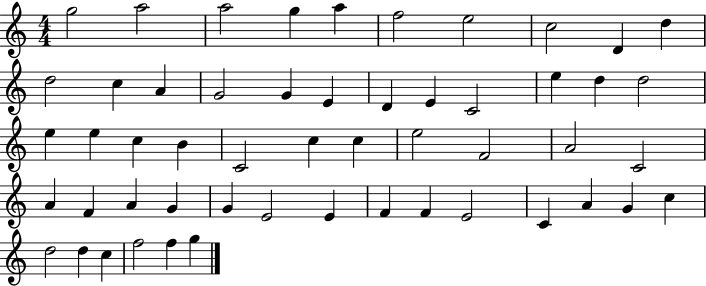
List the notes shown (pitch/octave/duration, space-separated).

G5/h A5/h A5/h G5/q A5/q F5/h E5/h C5/h D4/q D5/q D5/h C5/q A4/q G4/h G4/q E4/q D4/q E4/q C4/h E5/q D5/q D5/h E5/q E5/q C5/q B4/q C4/h C5/q C5/q E5/h F4/h A4/h C4/h A4/q F4/q A4/q G4/q G4/q E4/h E4/q F4/q F4/q E4/h C4/q A4/q G4/q C5/q D5/h D5/q C5/q F5/h F5/q G5/q